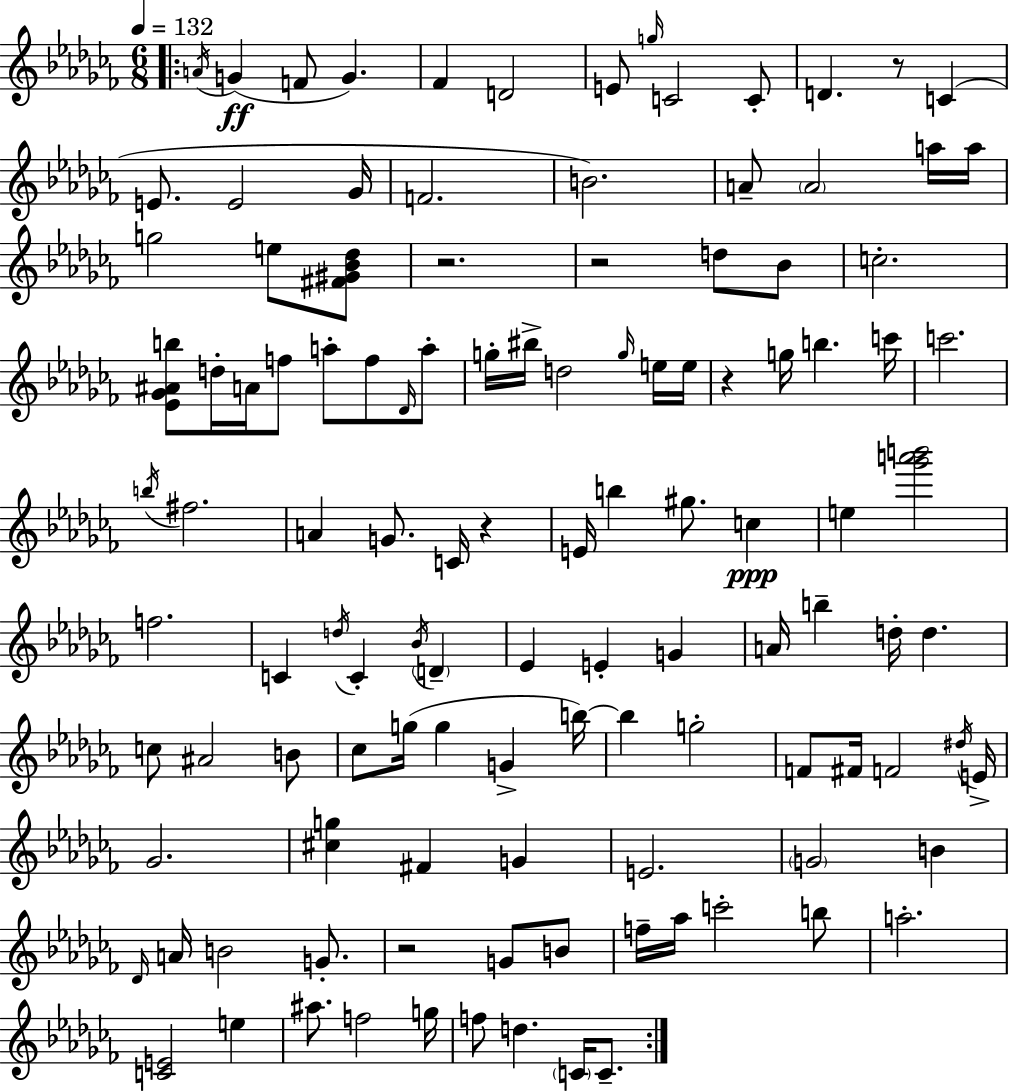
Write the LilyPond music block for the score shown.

{
  \clef treble
  \numericTimeSignature
  \time 6/8
  \key aes \minor
  \tempo 4 = 132
  \repeat volta 2 { \bar ".|:" \acciaccatura { a'16 }(\ff g'4 f'8 g'4.) | fes'4 d'2 | e'8 \grace { g''16 } c'2 c'8-. | d'4. r8 c'4( | \break e'8. e'2 ges'16 | f'2. | b'2.) | a'8-- \parenthesize a'2 a''16 a''16 | \break g''2 e''8 <fis' gis' bes' des''>8 | r2. | r2 d''8 bes'8 | c''2.-. | \break <ees' ges' ais' b''>8 d''16-. a'16 f''8 a''8-. f''8 \grace { des'16 } a''8-. | g''16-. bis''16-> d''2 \grace { g''16 } e''16 e''16 | r4 g''16 b''4. c'''16 | c'''2. | \break \acciaccatura { b''16 } fis''2. | a'4 g'8. c'16 r4 | e'16 b''4 gis''8. c''4\ppp | e''4 <ges''' a''' b'''>2 | \break f''2. | c'4 \acciaccatura { d''16 } c'4-. \acciaccatura { bes'16 } \parenthesize d'4-- | ees'4 e'4-. g'4 | a'16 b''4-- d''16-. d''4. | \break c''8 ais'2 b'8 | ces''8 g''16( g''4 g'4-> b''16~) | b''4 g''2-. | f'8 fis'16 f'2 \acciaccatura { dis''16 } e'16-> | \break ges'2. | <cis'' g''>4 fis'4 g'4 | e'2. | \parenthesize g'2 b'4 | \break \grace { des'16 } a'16 b'2 g'8.-. | r2 g'8 b'8 | f''16-- aes''16 c'''2-. b''8 | a''2.-. | \break <c' e'>2 e''4 | ais''8. f''2 g''16 | f''8 d''4. \parenthesize c'16 c'8.-- | }
}